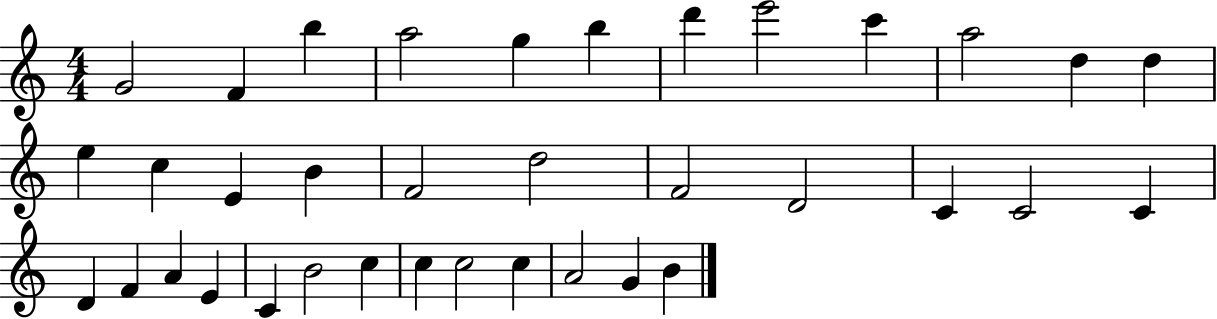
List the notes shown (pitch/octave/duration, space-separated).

G4/h F4/q B5/q A5/h G5/q B5/q D6/q E6/h C6/q A5/h D5/q D5/q E5/q C5/q E4/q B4/q F4/h D5/h F4/h D4/h C4/q C4/h C4/q D4/q F4/q A4/q E4/q C4/q B4/h C5/q C5/q C5/h C5/q A4/h G4/q B4/q